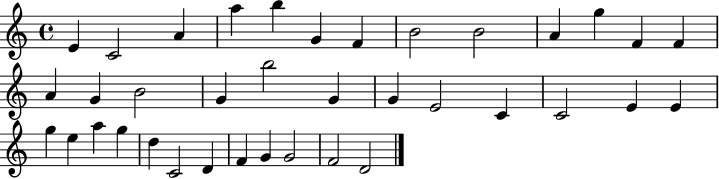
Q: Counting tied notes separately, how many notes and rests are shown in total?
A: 37